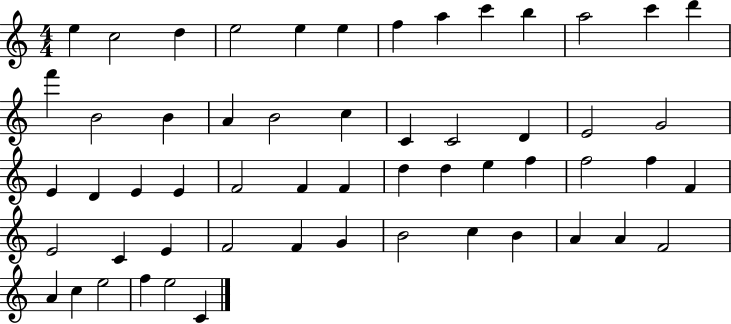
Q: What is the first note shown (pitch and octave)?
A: E5